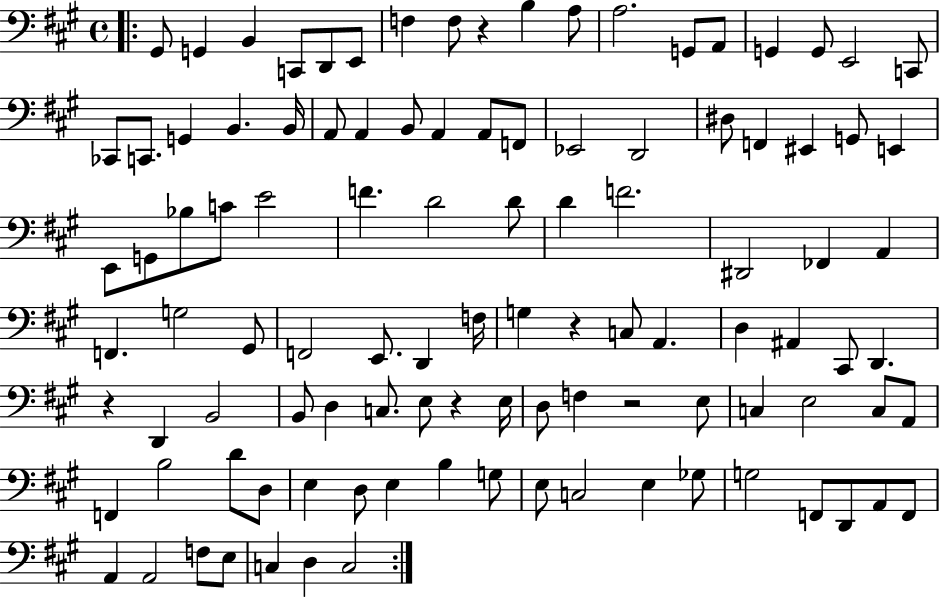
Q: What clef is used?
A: bass